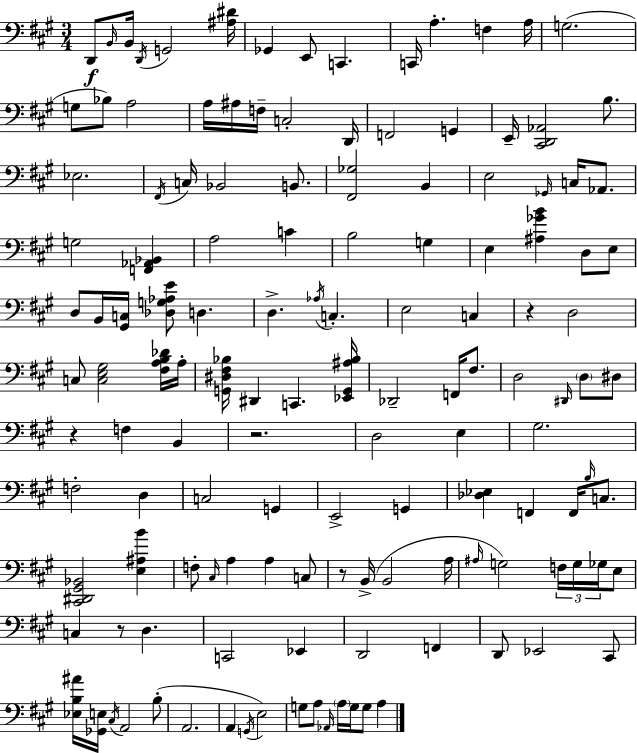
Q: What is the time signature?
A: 3/4